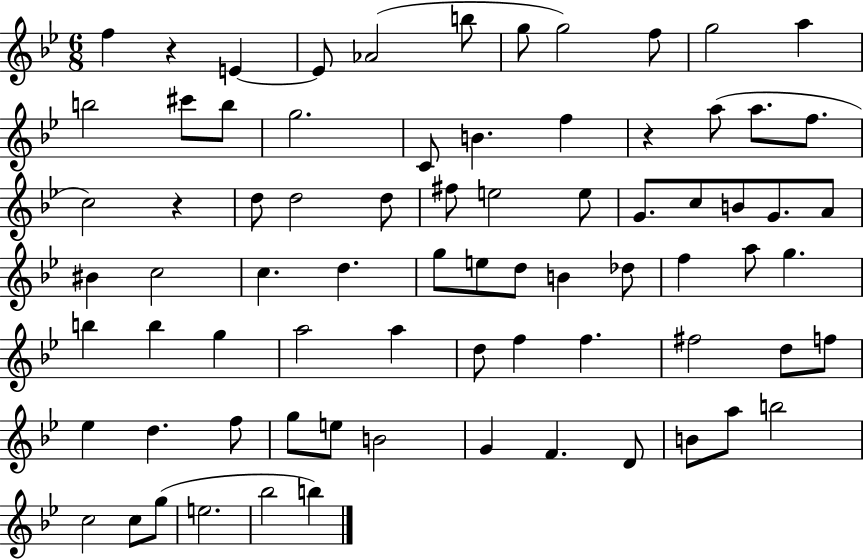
X:1
T:
M:6/8
L:1/8
K:Bb
f2 z2 =E2- | =E (_A4 =b | g g4) f | g4 a2 |
=b4 ^c' =b | g6 | C =B3 f2 | z2 (a a3/2 f3/2 |
c4) z2 | d d4 d | ^f =e4 =e | G3/2 c =B G3/2 A |
^B2 c4 | c3 d3 | g =e d =B2 _d | f2 a g3 |
=b2 =b2 g2 | a4 a2 | d f2 f3 | ^f4 d =f |
e2 d3 f | g =e =B4 | G2 F3 D | =B a =b4 |
c4 c (g | =e6 | b4 =b2) |]